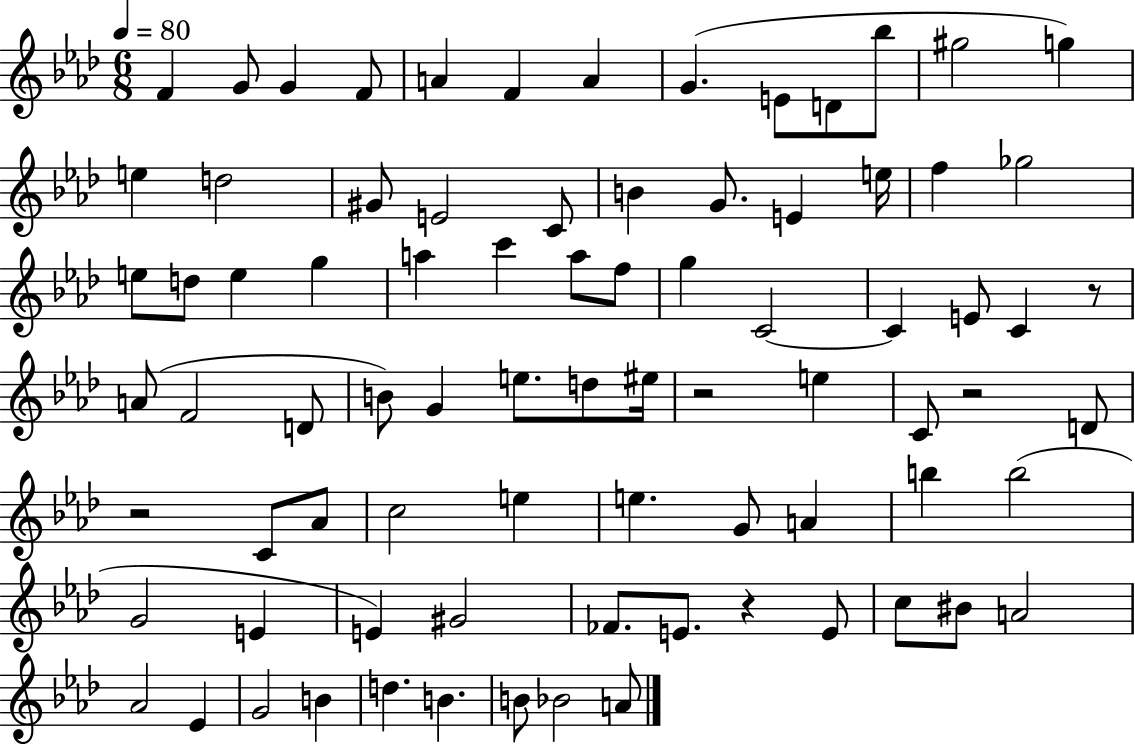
X:1
T:
M:6/8
L:1/8
Q:1/4=80
K:Ab
F2 G G2 F | =A2 F2 =A2 | (G3 =E =D b | ^g4 =g2) |
=e2 =d4 | ^G =E4 C | =B2 G3/2 =E2 =e/2 | f2 _g4 |
=e =d =e2 g2 | =a2 c'2 =a f | g2 C4- | C2 =E C2 z |
(=A F4 =D | =B) G2 =e3/2 =d ^e/2 | z4 =e2 | C z4 =D |
z4 C A | c4 =e2 | =e3 G =A2 | =b2 (=b4 |
G4 =E2 | =E2) ^G4 | _F3/2 =E3/2 z2 =E | c ^B =A4 |
A4 E2 | G4 =B2 | =d3 =B3 | =B _B4 =A |]